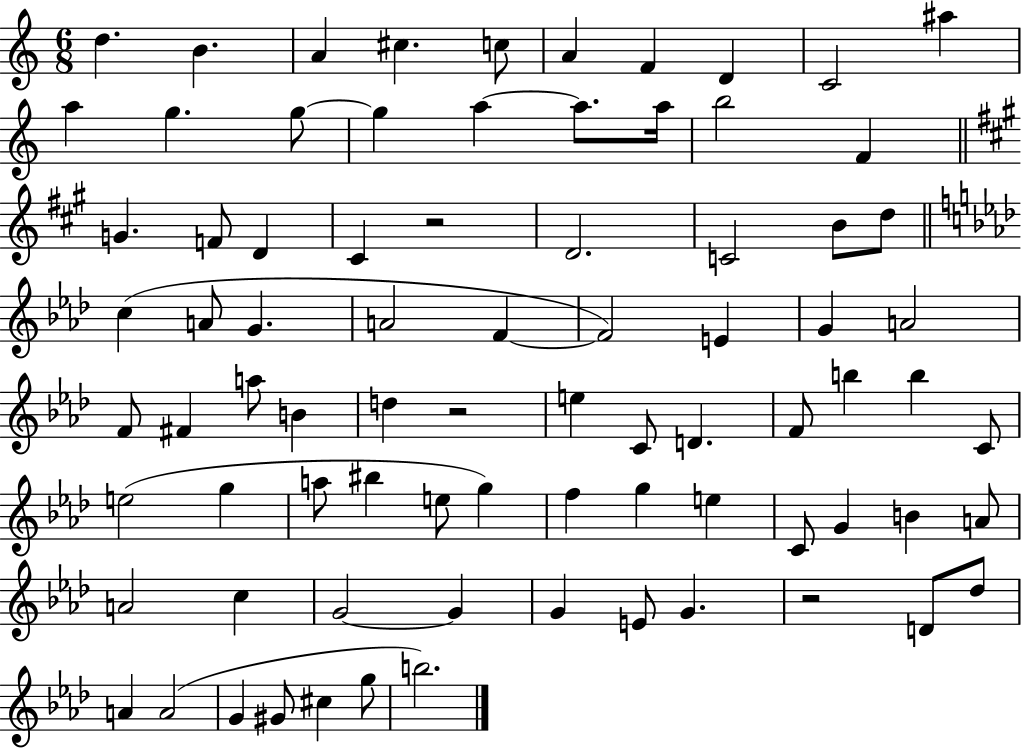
{
  \clef treble
  \numericTimeSignature
  \time 6/8
  \key c \major
  d''4. b'4. | a'4 cis''4. c''8 | a'4 f'4 d'4 | c'2 ais''4 | \break a''4 g''4. g''8~ | g''4 a''4~ a''8. a''16 | b''2 f'4 | \bar "||" \break \key a \major g'4. f'8 d'4 | cis'4 r2 | d'2. | c'2 b'8 d''8 | \break \bar "||" \break \key aes \major c''4( a'8 g'4. | a'2 f'4~ | f'2) e'4 | g'4 a'2 | \break f'8 fis'4 a''8 b'4 | d''4 r2 | e''4 c'8 d'4. | f'8 b''4 b''4 c'8 | \break e''2( g''4 | a''8 bis''4 e''8 g''4) | f''4 g''4 e''4 | c'8 g'4 b'4 a'8 | \break a'2 c''4 | g'2~ g'4 | g'4 e'8 g'4. | r2 d'8 des''8 | \break a'4 a'2( | g'4 gis'8 cis''4 g''8 | b''2.) | \bar "|."
}